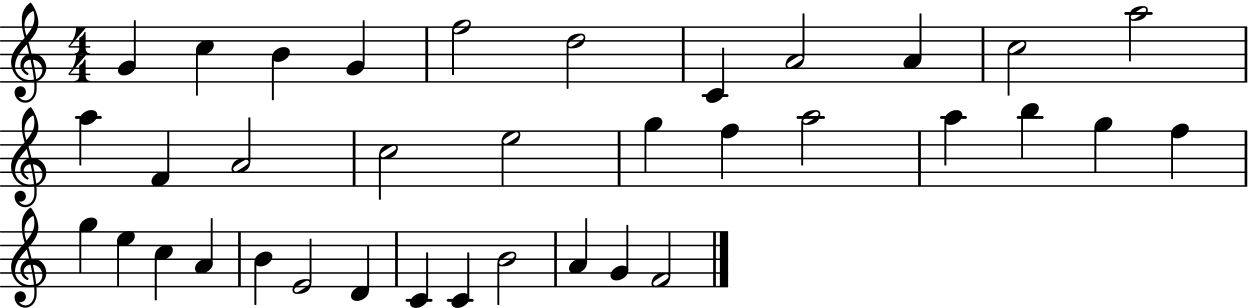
{
  \clef treble
  \numericTimeSignature
  \time 4/4
  \key c \major
  g'4 c''4 b'4 g'4 | f''2 d''2 | c'4 a'2 a'4 | c''2 a''2 | \break a''4 f'4 a'2 | c''2 e''2 | g''4 f''4 a''2 | a''4 b''4 g''4 f''4 | \break g''4 e''4 c''4 a'4 | b'4 e'2 d'4 | c'4 c'4 b'2 | a'4 g'4 f'2 | \break \bar "|."
}